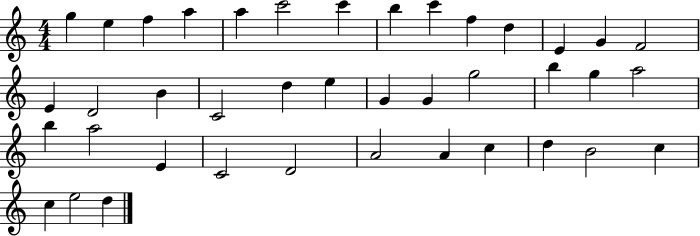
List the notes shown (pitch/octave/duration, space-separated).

G5/q E5/q F5/q A5/q A5/q C6/h C6/q B5/q C6/q F5/q D5/q E4/q G4/q F4/h E4/q D4/h B4/q C4/h D5/q E5/q G4/q G4/q G5/h B5/q G5/q A5/h B5/q A5/h E4/q C4/h D4/h A4/h A4/q C5/q D5/q B4/h C5/q C5/q E5/h D5/q